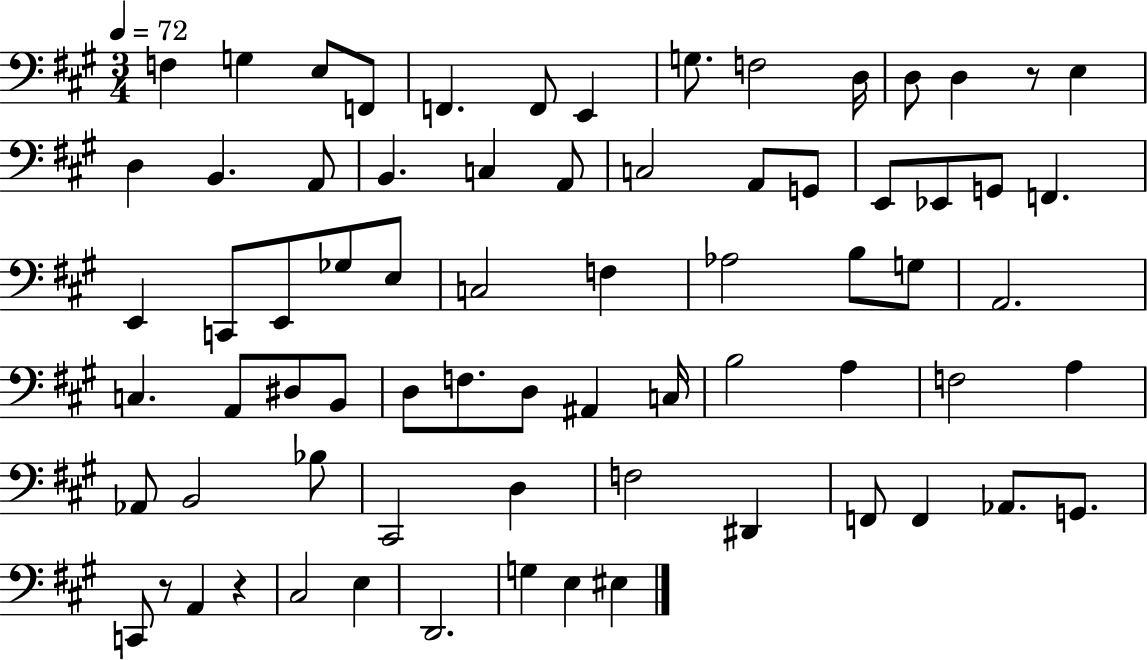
X:1
T:
M:3/4
L:1/8
Q:1/4=72
K:A clef=bass
=F,2 =G,2 E, =F,, | =F,,3 =F,, E,,2 | =G,3/2 =F,4 D,/2 | D, D,2 z E,2 |
D,2 B,,3 A,, | B,,3 =C,2 A,, | =C,4 A,, =G,, | E,, _E,, =G,, =F,,3 |
E,,2 =C,, E,, _G, E, | =C,4 =F,2 | _A,4 B, =G, | A,,6 |
=C,3 A,, ^D, B,, | D, =F,3/2 D, ^A,,2 =C,/2 | B,4 A,2 | =F,4 A,2 |
_A,, B,,4 _B, | C,,4 D,2 | =F,4 ^D,,2 | =F,, =F,,2 _A,,3/2 =G,,3/2 |
=C,, z A,,2 z2 | C,4 E,2 | D,,6 | =G,2 E,2 ^E,2 |]